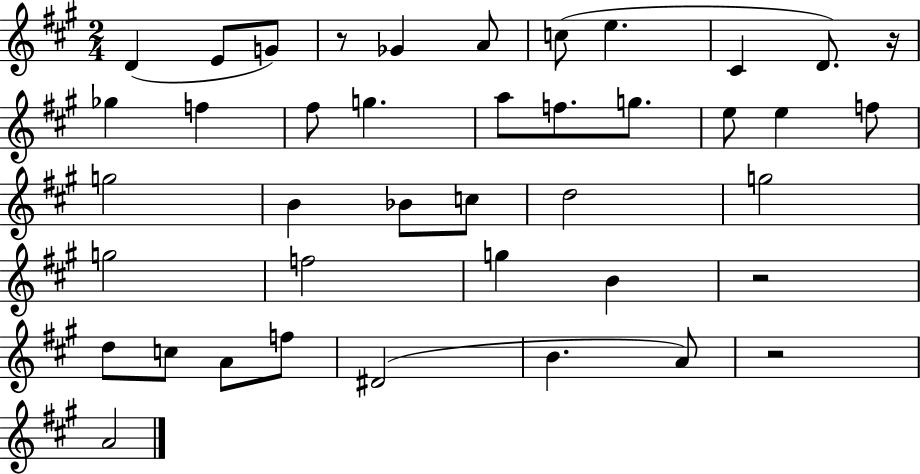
{
  \clef treble
  \numericTimeSignature
  \time 2/4
  \key a \major
  d'4( e'8 g'8) | r8 ges'4 a'8 | c''8( e''4. | cis'4 d'8.) r16 | \break ges''4 f''4 | fis''8 g''4. | a''8 f''8. g''8. | e''8 e''4 f''8 | \break g''2 | b'4 bes'8 c''8 | d''2 | g''2 | \break g''2 | f''2 | g''4 b'4 | r2 | \break d''8 c''8 a'8 f''8 | dis'2( | b'4. a'8) | r2 | \break a'2 | \bar "|."
}